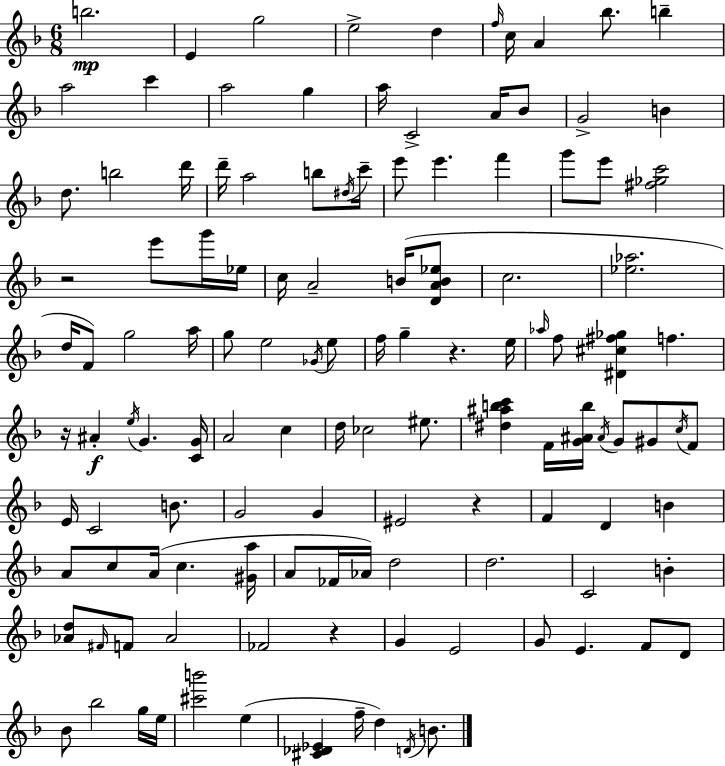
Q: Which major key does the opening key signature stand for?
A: F major